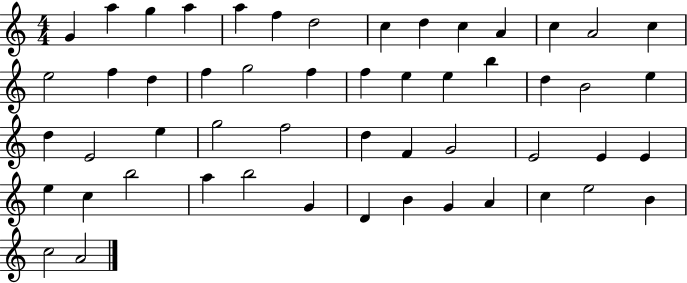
{
  \clef treble
  \numericTimeSignature
  \time 4/4
  \key c \major
  g'4 a''4 g''4 a''4 | a''4 f''4 d''2 | c''4 d''4 c''4 a'4 | c''4 a'2 c''4 | \break e''2 f''4 d''4 | f''4 g''2 f''4 | f''4 e''4 e''4 b''4 | d''4 b'2 e''4 | \break d''4 e'2 e''4 | g''2 f''2 | d''4 f'4 g'2 | e'2 e'4 e'4 | \break e''4 c''4 b''2 | a''4 b''2 g'4 | d'4 b'4 g'4 a'4 | c''4 e''2 b'4 | \break c''2 a'2 | \bar "|."
}